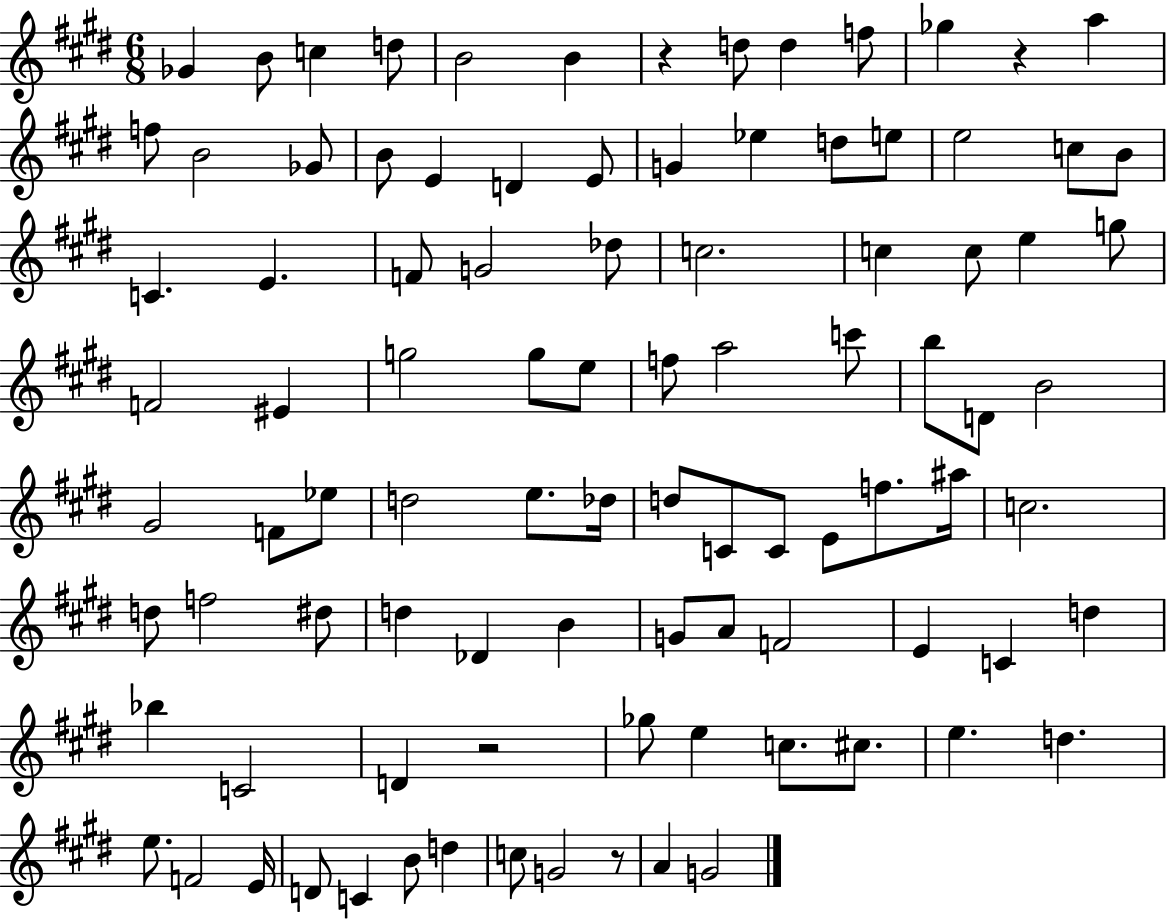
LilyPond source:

{
  \clef treble
  \numericTimeSignature
  \time 6/8
  \key e \major
  ges'4 b'8 c''4 d''8 | b'2 b'4 | r4 d''8 d''4 f''8 | ges''4 r4 a''4 | \break f''8 b'2 ges'8 | b'8 e'4 d'4 e'8 | g'4 ees''4 d''8 e''8 | e''2 c''8 b'8 | \break c'4. e'4. | f'8 g'2 des''8 | c''2. | c''4 c''8 e''4 g''8 | \break f'2 eis'4 | g''2 g''8 e''8 | f''8 a''2 c'''8 | b''8 d'8 b'2 | \break gis'2 f'8 ees''8 | d''2 e''8. des''16 | d''8 c'8 c'8 e'8 f''8. ais''16 | c''2. | \break d''8 f''2 dis''8 | d''4 des'4 b'4 | g'8 a'8 f'2 | e'4 c'4 d''4 | \break bes''4 c'2 | d'4 r2 | ges''8 e''4 c''8. cis''8. | e''4. d''4. | \break e''8. f'2 e'16 | d'8 c'4 b'8 d''4 | c''8 g'2 r8 | a'4 g'2 | \break \bar "|."
}